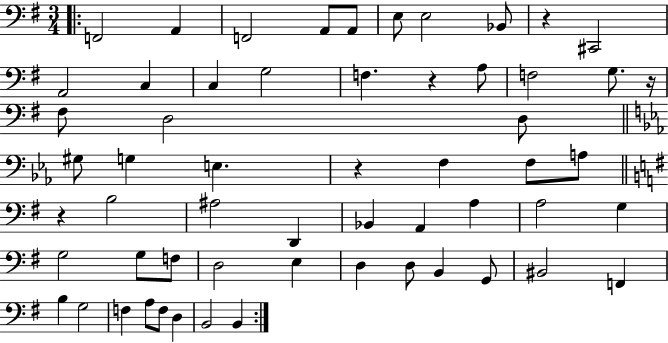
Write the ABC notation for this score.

X:1
T:
M:3/4
L:1/8
K:G clef=bass
|: =F,,4 A,,2 | =F,,4 A,, A,, | E, E,4 _B,, | z2 ^C,,4 |
A,,4 C,2 | C,2 G,4 | =F,3 z2 A, | =F,4 G,3/2 z/2 |
F, D,4 D, ||
K:Cm clef=bass
^G, =G,2 =E,3 | z2 F,2 F, =A, ||
K:Em clef=bass
z2 B,4 | ^A,4 D,,2 | _B,,2 A,,2 A,2 | A,4 G,2 |
G,4 G, =F, | D,4 E,2 | D,2 D, B,,2 G,, | ^B,,4 =F,,2 |
B,2 G,4 | =F,2 A, =F, D,2 | B,,4 B,,2 :|